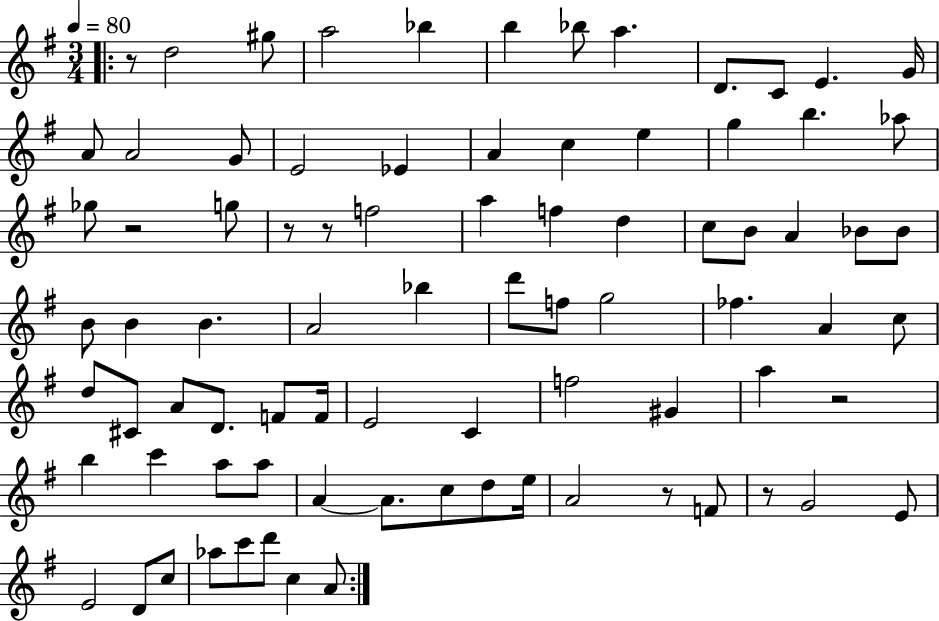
{
  \clef treble
  \numericTimeSignature
  \time 3/4
  \key g \major
  \tempo 4 = 80
  \repeat volta 2 { \bar ".|:" r8 d''2 gis''8 | a''2 bes''4 | b''4 bes''8 a''4. | d'8. c'8 e'4. g'16 | \break a'8 a'2 g'8 | e'2 ees'4 | a'4 c''4 e''4 | g''4 b''4. aes''8 | \break ges''8 r2 g''8 | r8 r8 f''2 | a''4 f''4 d''4 | c''8 b'8 a'4 bes'8 bes'8 | \break b'8 b'4 b'4. | a'2 bes''4 | d'''8 f''8 g''2 | fes''4. a'4 c''8 | \break d''8 cis'8 a'8 d'8. f'8 f'16 | e'2 c'4 | f''2 gis'4 | a''4 r2 | \break b''4 c'''4 a''8 a''8 | a'4~ a'8. c''8 d''8 e''16 | a'2 r8 f'8 | r8 g'2 e'8 | \break e'2 d'8 c''8 | aes''8 c'''8 d'''8 c''4 a'8 | }
}